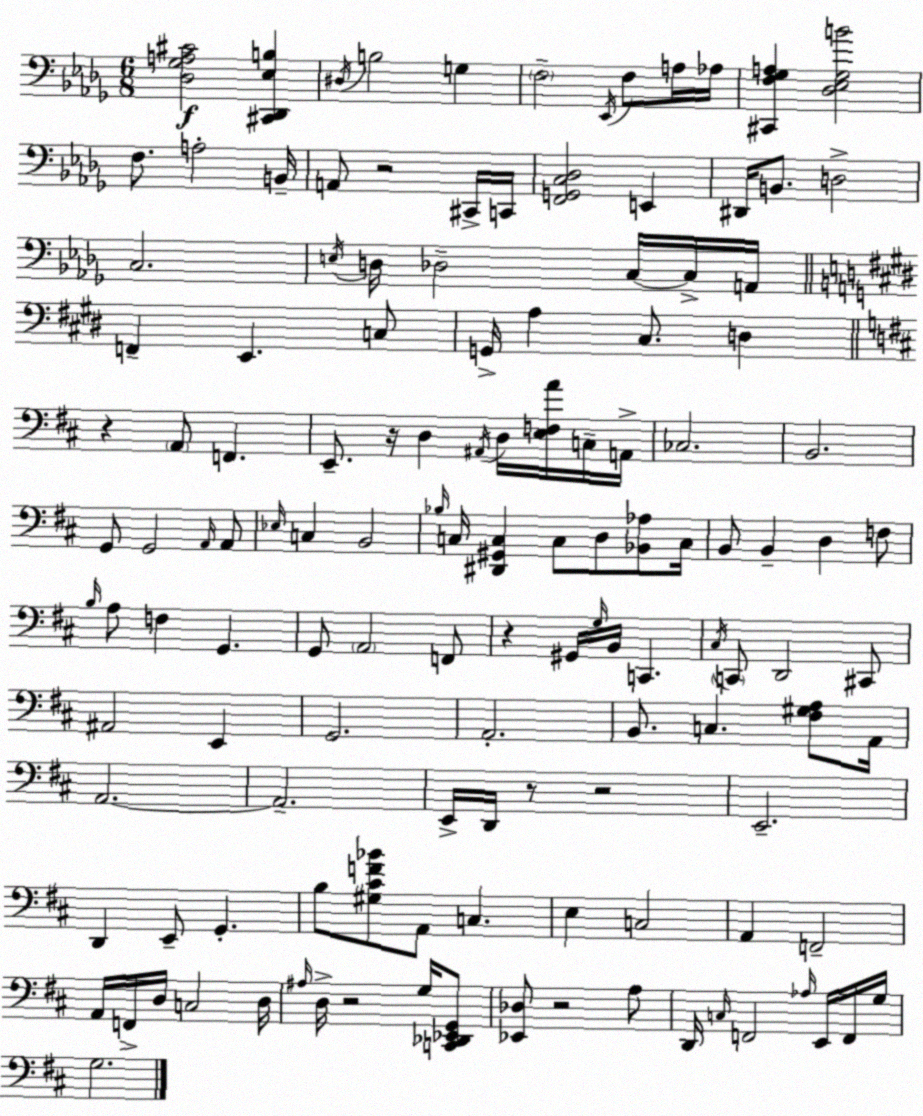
X:1
T:
M:6/8
L:1/8
K:Bbm clef=bass
!f![D,G,=A,^C]4 [^C,,D,,E,=B,]2 | {/^D,/2} =B,4 =G,2 | !tenuto!F,4 {/E,,/2} F, =A,/2 _A,/2 | [^C,,F,G,=A,]2 [D,E,G,=B]4 |
F,3/2 .=A,4 !tenuto!=B,,/2 | =A,, z4 !accent!^C,,/2 =C,,/2 | [F,,=G,,C,D,]4 =E,,2 | ^D,,/2 =B,,3/2 !accent!=D,4 |
C,6 | {/=E,/2} =D,/2 !tenuto!_D,4 C,/2- !accent!C,/2 =A,,/2 ||
K:E clef=bass
!tenuto!=F,,2 E,,3 =C, | !accent!=G,,/2 A,2 C,3/2 =D,2 ||
K:Bm clef=bass
z2 A,, =F,,3 | !tenuto!E,,3/2 z/2 D,2 {/^A,,/2} D,/2 [E,=F,=A]/2 !tenuto!=C,/2 !accent!=A,,/2 | _C,6 | B,,6 |
G,, G,,4 {A,,/2} A,, | {_E,/2} =C,2 B,,4 | {_B,/2} =C,/2 [^D,,^G,,=C,]2 =C, =D, [_B,,_A,] =C,/2 | B,, !tenuto!B,,2 D,2 =F, |
{B,/2} A, =F,2 G,,3 | G,, A,,4 =F,, | z2 ^G,,/2 {=G,/2} B,,/2 =C,,3 | {/C,/2} =C,, D,,4 ^C,, |
^A,,4 E,,2 | G,,6 | .A,,6 | B,,3/2 =C,3 [F,^G,A,] A,,/2 |
A,,6- | !tenuto!A,,6 | !accent!E,,/2 D,,/2 z z4 | !tenuto!E,,6 |
D,,2 !tenuto!E,, .G,,3 | B, [^G,C=F_B] A,, =C,3 | E,2 =C,4 | A,,2 !tenuto!=F,,4 |
A,,/2 !accent!=F,,/2 D,/2 =C,4 D,/2 | {^A,/2} !accent!D,/2 z4 G,/2 [=C,,_D,,_E,,G,,] | [_E,,_D,] z4 A, | D,,/2 {=C,/2} =F,,4 {_A,/2} E,,/2 =F,,/2 G,/2 |
G,6 |]